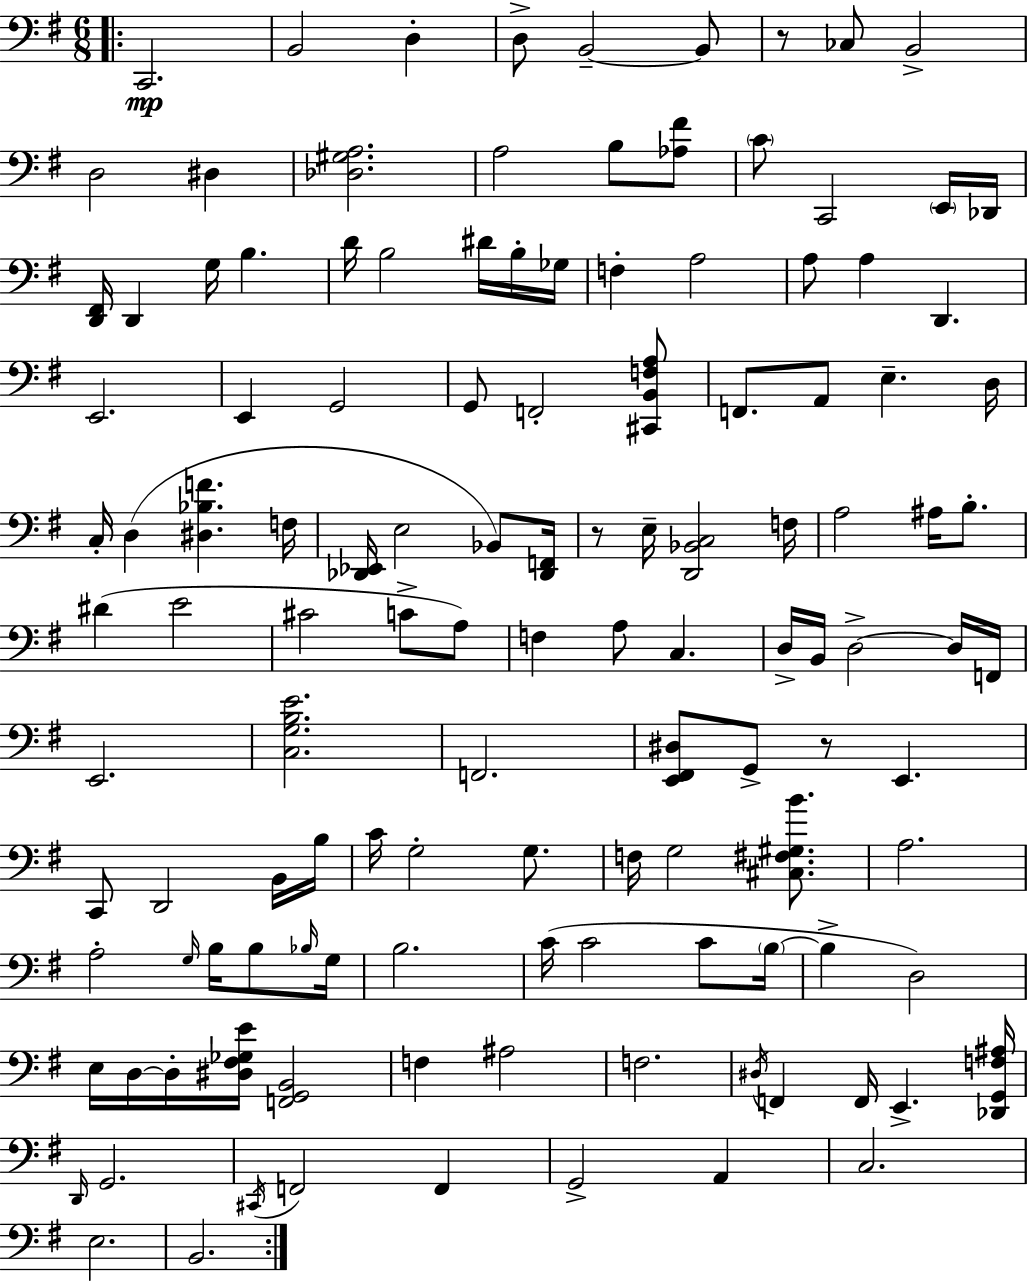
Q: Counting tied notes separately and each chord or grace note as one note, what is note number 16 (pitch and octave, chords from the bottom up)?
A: C2